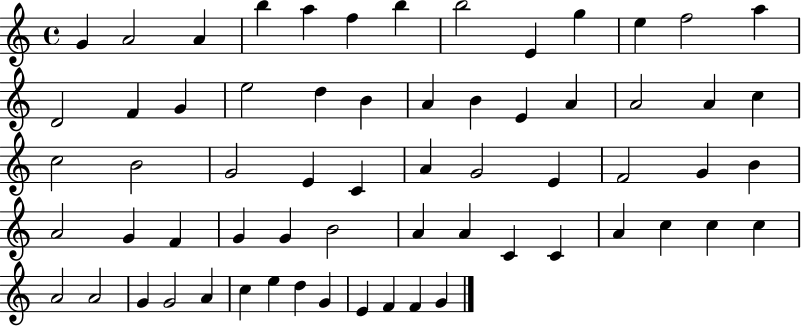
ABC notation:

X:1
T:
M:C
L:1/8
K:C
G2 A4 A2 | b2 a2 f2 b2 | b4 E2 g2 | e2 f4 a2 |
D4 F2 G2 | e4 d2 B2 | A2 B2 E2 A2 | A4 A2 c2 |
c4 B4 | G4 E2 C2 | A2 G4 E2 | F4 G2 B2 |
A4 G2 F2 | G2 G2 B4 | A2 A2 C2 C2 | A2 c2 c2 c2 |
A4 A4 | G2 G4 A2 | c2 e2 d2 G2 | E2 F2 F2 G2 |]